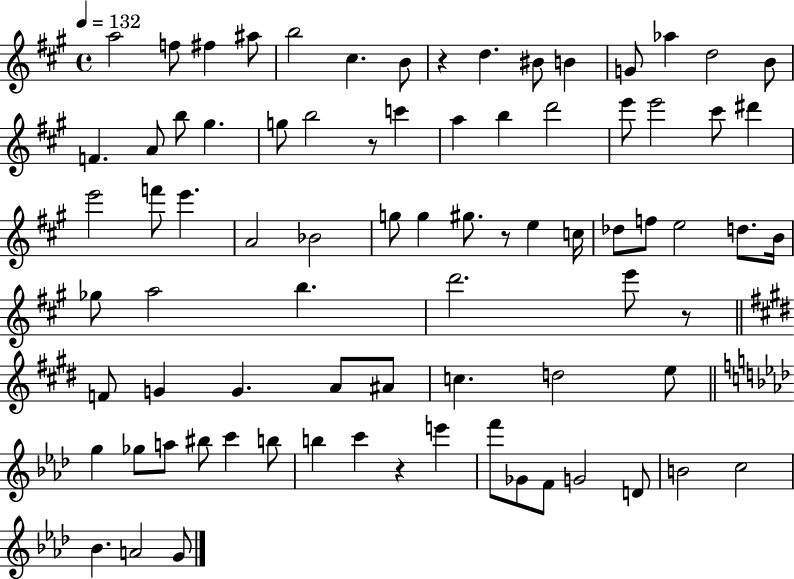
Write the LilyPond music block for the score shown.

{
  \clef treble
  \time 4/4
  \defaultTimeSignature
  \key a \major
  \tempo 4 = 132
  a''2 f''8 fis''4 ais''8 | b''2 cis''4. b'8 | r4 d''4. bis'8 b'4 | g'8 aes''4 d''2 b'8 | \break f'4. a'8 b''8 gis''4. | g''8 b''2 r8 c'''4 | a''4 b''4 d'''2 | e'''8 e'''2 cis'''8 dis'''4 | \break e'''2 f'''8 e'''4. | a'2 bes'2 | g''8 g''4 gis''8. r8 e''4 c''16 | des''8 f''8 e''2 d''8. b'16 | \break ges''8 a''2 b''4. | d'''2. e'''8 r8 | \bar "||" \break \key e \major f'8 g'4 g'4. a'8 ais'8 | c''4. d''2 e''8 | \bar "||" \break \key f \minor g''4 ges''8 a''8 bis''8 c'''4 b''8 | b''4 c'''4 r4 e'''4 | f'''8 ges'8 f'8 g'2 d'8 | b'2 c''2 | \break bes'4. a'2 g'8 | \bar "|."
}